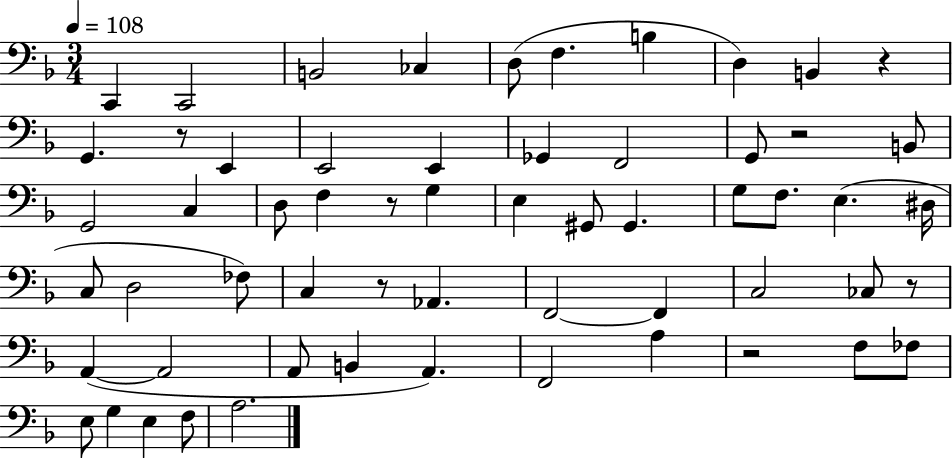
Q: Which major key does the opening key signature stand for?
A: F major